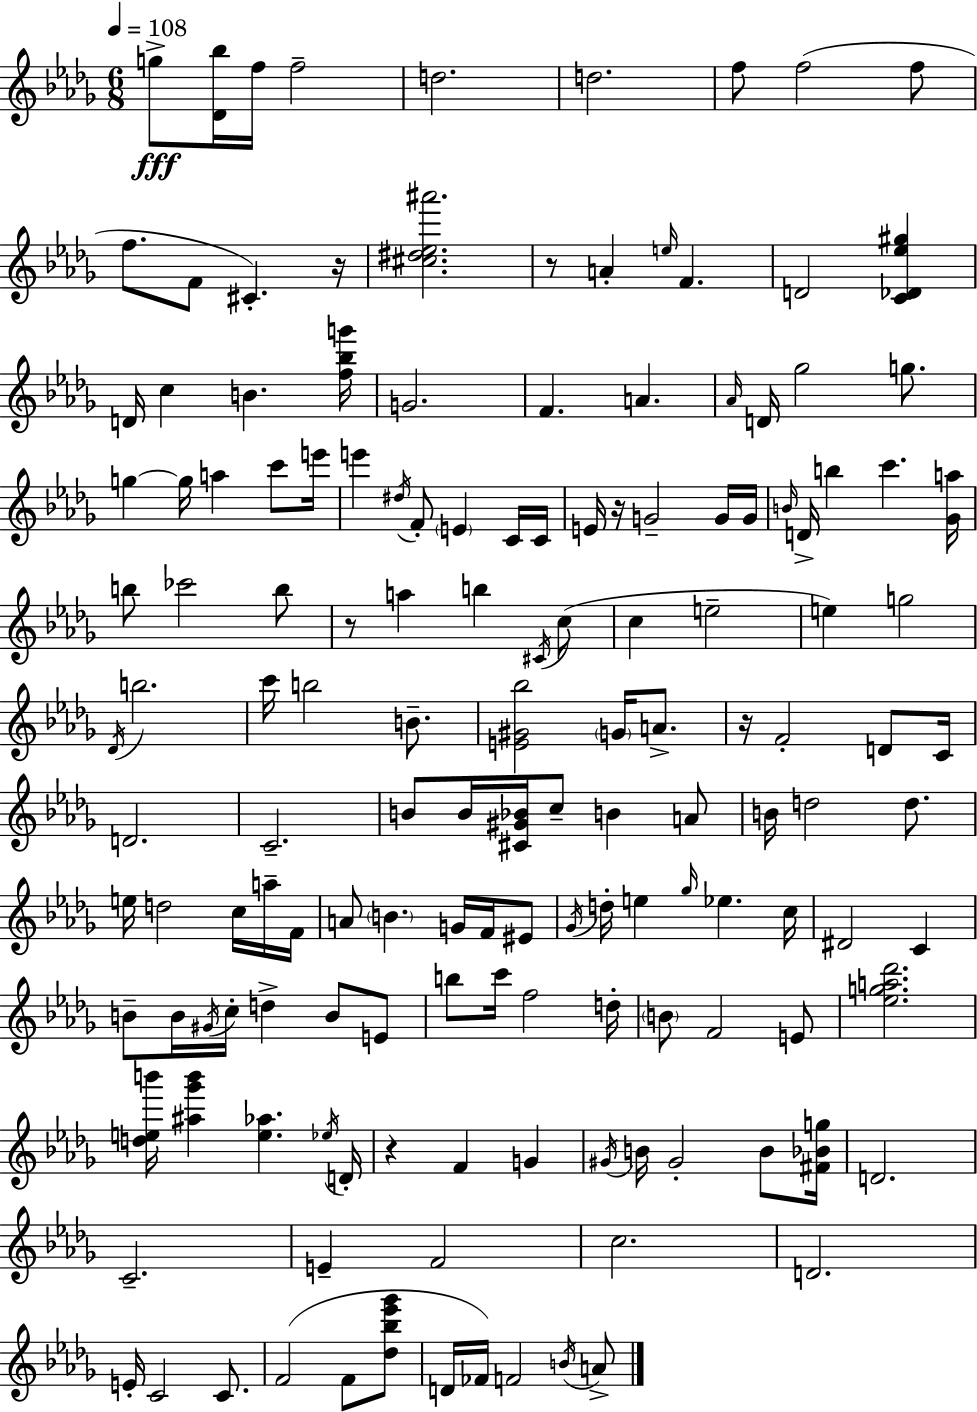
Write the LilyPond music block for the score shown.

{
  \clef treble
  \numericTimeSignature
  \time 6/8
  \key bes \minor
  \tempo 4 = 108
  g''8->\fff <des' bes''>16 f''16 f''2-- | d''2. | d''2. | f''8 f''2( f''8 | \break f''8. f'8 cis'4.-.) r16 | <cis'' dis'' ees'' ais'''>2. | r8 a'4-. \grace { e''16 } f'4. | d'2 <c' des' ees'' gis''>4 | \break d'16 c''4 b'4. <f'' bes'' g'''>16 | g'2. | f'4. a'4. | \grace { aes'16 } d'16 ges''2 g''8. | \break g''4~ g''16 a''4 c'''8 e'''16 | e'''4 \acciaccatura { dis''16 } f'8-. \parenthesize e'4 c'16 c'16 | e'16 r16 g'2-- g'16 g'16 | \grace { b'16 } d'16-> b''4 c'''4. <ges' a''>16 | \break b''8 ces'''2 b''8 | r8 a''4 b''4 \acciaccatura { cis'16 } c''8( | c''4 e''2-- | e''4) g''2 | \break \acciaccatura { des'16 } b''2. | c'''16 b''2 b'8.-- | <e' gis' bes''>2 \parenthesize g'16 a'8.-> | r16 f'2-. d'8 c'16 | \break d'2. | c'2.-- | b'8 b'16 <cis' gis' bes'>16 c''8-- b'4 a'8 | b'16 d''2 d''8. | \break e''16 d''2 c''16 a''16-- f'16 | a'8 \parenthesize b'4. g'16 f'16 eis'8 | \acciaccatura { ges'16 } d''16-. e''4 \grace { ges''16 } ees''4. c''16 | dis'2 c'4 | \break b'8-- b'16 \acciaccatura { gis'16 } c''16-. d''4-> b'8 e'8 | b''8 c'''16 f''2 d''16-. | \parenthesize b'8 f'2 e'8 | <ees'' g'' a'' des'''>2. | \break <d'' e'' b'''>16 <ais'' ges''' b'''>4 <e'' aes''>4. \acciaccatura { ees''16 } d'16-. | r4 f'4 g'4 | \acciaccatura { gis'16 } b'16 gis'2-. b'8 <fis' bes' g''>16 | d'2. | \break c'2.-- | e'4-- f'2 | c''2. | d'2. | \break e'16-. c'2 c'8. | f'2( f'8 <des'' bes'' ees''' ges'''>8 | d'16 fes'16) f'2 \acciaccatura { b'16 } a'8-> | \bar "|."
}